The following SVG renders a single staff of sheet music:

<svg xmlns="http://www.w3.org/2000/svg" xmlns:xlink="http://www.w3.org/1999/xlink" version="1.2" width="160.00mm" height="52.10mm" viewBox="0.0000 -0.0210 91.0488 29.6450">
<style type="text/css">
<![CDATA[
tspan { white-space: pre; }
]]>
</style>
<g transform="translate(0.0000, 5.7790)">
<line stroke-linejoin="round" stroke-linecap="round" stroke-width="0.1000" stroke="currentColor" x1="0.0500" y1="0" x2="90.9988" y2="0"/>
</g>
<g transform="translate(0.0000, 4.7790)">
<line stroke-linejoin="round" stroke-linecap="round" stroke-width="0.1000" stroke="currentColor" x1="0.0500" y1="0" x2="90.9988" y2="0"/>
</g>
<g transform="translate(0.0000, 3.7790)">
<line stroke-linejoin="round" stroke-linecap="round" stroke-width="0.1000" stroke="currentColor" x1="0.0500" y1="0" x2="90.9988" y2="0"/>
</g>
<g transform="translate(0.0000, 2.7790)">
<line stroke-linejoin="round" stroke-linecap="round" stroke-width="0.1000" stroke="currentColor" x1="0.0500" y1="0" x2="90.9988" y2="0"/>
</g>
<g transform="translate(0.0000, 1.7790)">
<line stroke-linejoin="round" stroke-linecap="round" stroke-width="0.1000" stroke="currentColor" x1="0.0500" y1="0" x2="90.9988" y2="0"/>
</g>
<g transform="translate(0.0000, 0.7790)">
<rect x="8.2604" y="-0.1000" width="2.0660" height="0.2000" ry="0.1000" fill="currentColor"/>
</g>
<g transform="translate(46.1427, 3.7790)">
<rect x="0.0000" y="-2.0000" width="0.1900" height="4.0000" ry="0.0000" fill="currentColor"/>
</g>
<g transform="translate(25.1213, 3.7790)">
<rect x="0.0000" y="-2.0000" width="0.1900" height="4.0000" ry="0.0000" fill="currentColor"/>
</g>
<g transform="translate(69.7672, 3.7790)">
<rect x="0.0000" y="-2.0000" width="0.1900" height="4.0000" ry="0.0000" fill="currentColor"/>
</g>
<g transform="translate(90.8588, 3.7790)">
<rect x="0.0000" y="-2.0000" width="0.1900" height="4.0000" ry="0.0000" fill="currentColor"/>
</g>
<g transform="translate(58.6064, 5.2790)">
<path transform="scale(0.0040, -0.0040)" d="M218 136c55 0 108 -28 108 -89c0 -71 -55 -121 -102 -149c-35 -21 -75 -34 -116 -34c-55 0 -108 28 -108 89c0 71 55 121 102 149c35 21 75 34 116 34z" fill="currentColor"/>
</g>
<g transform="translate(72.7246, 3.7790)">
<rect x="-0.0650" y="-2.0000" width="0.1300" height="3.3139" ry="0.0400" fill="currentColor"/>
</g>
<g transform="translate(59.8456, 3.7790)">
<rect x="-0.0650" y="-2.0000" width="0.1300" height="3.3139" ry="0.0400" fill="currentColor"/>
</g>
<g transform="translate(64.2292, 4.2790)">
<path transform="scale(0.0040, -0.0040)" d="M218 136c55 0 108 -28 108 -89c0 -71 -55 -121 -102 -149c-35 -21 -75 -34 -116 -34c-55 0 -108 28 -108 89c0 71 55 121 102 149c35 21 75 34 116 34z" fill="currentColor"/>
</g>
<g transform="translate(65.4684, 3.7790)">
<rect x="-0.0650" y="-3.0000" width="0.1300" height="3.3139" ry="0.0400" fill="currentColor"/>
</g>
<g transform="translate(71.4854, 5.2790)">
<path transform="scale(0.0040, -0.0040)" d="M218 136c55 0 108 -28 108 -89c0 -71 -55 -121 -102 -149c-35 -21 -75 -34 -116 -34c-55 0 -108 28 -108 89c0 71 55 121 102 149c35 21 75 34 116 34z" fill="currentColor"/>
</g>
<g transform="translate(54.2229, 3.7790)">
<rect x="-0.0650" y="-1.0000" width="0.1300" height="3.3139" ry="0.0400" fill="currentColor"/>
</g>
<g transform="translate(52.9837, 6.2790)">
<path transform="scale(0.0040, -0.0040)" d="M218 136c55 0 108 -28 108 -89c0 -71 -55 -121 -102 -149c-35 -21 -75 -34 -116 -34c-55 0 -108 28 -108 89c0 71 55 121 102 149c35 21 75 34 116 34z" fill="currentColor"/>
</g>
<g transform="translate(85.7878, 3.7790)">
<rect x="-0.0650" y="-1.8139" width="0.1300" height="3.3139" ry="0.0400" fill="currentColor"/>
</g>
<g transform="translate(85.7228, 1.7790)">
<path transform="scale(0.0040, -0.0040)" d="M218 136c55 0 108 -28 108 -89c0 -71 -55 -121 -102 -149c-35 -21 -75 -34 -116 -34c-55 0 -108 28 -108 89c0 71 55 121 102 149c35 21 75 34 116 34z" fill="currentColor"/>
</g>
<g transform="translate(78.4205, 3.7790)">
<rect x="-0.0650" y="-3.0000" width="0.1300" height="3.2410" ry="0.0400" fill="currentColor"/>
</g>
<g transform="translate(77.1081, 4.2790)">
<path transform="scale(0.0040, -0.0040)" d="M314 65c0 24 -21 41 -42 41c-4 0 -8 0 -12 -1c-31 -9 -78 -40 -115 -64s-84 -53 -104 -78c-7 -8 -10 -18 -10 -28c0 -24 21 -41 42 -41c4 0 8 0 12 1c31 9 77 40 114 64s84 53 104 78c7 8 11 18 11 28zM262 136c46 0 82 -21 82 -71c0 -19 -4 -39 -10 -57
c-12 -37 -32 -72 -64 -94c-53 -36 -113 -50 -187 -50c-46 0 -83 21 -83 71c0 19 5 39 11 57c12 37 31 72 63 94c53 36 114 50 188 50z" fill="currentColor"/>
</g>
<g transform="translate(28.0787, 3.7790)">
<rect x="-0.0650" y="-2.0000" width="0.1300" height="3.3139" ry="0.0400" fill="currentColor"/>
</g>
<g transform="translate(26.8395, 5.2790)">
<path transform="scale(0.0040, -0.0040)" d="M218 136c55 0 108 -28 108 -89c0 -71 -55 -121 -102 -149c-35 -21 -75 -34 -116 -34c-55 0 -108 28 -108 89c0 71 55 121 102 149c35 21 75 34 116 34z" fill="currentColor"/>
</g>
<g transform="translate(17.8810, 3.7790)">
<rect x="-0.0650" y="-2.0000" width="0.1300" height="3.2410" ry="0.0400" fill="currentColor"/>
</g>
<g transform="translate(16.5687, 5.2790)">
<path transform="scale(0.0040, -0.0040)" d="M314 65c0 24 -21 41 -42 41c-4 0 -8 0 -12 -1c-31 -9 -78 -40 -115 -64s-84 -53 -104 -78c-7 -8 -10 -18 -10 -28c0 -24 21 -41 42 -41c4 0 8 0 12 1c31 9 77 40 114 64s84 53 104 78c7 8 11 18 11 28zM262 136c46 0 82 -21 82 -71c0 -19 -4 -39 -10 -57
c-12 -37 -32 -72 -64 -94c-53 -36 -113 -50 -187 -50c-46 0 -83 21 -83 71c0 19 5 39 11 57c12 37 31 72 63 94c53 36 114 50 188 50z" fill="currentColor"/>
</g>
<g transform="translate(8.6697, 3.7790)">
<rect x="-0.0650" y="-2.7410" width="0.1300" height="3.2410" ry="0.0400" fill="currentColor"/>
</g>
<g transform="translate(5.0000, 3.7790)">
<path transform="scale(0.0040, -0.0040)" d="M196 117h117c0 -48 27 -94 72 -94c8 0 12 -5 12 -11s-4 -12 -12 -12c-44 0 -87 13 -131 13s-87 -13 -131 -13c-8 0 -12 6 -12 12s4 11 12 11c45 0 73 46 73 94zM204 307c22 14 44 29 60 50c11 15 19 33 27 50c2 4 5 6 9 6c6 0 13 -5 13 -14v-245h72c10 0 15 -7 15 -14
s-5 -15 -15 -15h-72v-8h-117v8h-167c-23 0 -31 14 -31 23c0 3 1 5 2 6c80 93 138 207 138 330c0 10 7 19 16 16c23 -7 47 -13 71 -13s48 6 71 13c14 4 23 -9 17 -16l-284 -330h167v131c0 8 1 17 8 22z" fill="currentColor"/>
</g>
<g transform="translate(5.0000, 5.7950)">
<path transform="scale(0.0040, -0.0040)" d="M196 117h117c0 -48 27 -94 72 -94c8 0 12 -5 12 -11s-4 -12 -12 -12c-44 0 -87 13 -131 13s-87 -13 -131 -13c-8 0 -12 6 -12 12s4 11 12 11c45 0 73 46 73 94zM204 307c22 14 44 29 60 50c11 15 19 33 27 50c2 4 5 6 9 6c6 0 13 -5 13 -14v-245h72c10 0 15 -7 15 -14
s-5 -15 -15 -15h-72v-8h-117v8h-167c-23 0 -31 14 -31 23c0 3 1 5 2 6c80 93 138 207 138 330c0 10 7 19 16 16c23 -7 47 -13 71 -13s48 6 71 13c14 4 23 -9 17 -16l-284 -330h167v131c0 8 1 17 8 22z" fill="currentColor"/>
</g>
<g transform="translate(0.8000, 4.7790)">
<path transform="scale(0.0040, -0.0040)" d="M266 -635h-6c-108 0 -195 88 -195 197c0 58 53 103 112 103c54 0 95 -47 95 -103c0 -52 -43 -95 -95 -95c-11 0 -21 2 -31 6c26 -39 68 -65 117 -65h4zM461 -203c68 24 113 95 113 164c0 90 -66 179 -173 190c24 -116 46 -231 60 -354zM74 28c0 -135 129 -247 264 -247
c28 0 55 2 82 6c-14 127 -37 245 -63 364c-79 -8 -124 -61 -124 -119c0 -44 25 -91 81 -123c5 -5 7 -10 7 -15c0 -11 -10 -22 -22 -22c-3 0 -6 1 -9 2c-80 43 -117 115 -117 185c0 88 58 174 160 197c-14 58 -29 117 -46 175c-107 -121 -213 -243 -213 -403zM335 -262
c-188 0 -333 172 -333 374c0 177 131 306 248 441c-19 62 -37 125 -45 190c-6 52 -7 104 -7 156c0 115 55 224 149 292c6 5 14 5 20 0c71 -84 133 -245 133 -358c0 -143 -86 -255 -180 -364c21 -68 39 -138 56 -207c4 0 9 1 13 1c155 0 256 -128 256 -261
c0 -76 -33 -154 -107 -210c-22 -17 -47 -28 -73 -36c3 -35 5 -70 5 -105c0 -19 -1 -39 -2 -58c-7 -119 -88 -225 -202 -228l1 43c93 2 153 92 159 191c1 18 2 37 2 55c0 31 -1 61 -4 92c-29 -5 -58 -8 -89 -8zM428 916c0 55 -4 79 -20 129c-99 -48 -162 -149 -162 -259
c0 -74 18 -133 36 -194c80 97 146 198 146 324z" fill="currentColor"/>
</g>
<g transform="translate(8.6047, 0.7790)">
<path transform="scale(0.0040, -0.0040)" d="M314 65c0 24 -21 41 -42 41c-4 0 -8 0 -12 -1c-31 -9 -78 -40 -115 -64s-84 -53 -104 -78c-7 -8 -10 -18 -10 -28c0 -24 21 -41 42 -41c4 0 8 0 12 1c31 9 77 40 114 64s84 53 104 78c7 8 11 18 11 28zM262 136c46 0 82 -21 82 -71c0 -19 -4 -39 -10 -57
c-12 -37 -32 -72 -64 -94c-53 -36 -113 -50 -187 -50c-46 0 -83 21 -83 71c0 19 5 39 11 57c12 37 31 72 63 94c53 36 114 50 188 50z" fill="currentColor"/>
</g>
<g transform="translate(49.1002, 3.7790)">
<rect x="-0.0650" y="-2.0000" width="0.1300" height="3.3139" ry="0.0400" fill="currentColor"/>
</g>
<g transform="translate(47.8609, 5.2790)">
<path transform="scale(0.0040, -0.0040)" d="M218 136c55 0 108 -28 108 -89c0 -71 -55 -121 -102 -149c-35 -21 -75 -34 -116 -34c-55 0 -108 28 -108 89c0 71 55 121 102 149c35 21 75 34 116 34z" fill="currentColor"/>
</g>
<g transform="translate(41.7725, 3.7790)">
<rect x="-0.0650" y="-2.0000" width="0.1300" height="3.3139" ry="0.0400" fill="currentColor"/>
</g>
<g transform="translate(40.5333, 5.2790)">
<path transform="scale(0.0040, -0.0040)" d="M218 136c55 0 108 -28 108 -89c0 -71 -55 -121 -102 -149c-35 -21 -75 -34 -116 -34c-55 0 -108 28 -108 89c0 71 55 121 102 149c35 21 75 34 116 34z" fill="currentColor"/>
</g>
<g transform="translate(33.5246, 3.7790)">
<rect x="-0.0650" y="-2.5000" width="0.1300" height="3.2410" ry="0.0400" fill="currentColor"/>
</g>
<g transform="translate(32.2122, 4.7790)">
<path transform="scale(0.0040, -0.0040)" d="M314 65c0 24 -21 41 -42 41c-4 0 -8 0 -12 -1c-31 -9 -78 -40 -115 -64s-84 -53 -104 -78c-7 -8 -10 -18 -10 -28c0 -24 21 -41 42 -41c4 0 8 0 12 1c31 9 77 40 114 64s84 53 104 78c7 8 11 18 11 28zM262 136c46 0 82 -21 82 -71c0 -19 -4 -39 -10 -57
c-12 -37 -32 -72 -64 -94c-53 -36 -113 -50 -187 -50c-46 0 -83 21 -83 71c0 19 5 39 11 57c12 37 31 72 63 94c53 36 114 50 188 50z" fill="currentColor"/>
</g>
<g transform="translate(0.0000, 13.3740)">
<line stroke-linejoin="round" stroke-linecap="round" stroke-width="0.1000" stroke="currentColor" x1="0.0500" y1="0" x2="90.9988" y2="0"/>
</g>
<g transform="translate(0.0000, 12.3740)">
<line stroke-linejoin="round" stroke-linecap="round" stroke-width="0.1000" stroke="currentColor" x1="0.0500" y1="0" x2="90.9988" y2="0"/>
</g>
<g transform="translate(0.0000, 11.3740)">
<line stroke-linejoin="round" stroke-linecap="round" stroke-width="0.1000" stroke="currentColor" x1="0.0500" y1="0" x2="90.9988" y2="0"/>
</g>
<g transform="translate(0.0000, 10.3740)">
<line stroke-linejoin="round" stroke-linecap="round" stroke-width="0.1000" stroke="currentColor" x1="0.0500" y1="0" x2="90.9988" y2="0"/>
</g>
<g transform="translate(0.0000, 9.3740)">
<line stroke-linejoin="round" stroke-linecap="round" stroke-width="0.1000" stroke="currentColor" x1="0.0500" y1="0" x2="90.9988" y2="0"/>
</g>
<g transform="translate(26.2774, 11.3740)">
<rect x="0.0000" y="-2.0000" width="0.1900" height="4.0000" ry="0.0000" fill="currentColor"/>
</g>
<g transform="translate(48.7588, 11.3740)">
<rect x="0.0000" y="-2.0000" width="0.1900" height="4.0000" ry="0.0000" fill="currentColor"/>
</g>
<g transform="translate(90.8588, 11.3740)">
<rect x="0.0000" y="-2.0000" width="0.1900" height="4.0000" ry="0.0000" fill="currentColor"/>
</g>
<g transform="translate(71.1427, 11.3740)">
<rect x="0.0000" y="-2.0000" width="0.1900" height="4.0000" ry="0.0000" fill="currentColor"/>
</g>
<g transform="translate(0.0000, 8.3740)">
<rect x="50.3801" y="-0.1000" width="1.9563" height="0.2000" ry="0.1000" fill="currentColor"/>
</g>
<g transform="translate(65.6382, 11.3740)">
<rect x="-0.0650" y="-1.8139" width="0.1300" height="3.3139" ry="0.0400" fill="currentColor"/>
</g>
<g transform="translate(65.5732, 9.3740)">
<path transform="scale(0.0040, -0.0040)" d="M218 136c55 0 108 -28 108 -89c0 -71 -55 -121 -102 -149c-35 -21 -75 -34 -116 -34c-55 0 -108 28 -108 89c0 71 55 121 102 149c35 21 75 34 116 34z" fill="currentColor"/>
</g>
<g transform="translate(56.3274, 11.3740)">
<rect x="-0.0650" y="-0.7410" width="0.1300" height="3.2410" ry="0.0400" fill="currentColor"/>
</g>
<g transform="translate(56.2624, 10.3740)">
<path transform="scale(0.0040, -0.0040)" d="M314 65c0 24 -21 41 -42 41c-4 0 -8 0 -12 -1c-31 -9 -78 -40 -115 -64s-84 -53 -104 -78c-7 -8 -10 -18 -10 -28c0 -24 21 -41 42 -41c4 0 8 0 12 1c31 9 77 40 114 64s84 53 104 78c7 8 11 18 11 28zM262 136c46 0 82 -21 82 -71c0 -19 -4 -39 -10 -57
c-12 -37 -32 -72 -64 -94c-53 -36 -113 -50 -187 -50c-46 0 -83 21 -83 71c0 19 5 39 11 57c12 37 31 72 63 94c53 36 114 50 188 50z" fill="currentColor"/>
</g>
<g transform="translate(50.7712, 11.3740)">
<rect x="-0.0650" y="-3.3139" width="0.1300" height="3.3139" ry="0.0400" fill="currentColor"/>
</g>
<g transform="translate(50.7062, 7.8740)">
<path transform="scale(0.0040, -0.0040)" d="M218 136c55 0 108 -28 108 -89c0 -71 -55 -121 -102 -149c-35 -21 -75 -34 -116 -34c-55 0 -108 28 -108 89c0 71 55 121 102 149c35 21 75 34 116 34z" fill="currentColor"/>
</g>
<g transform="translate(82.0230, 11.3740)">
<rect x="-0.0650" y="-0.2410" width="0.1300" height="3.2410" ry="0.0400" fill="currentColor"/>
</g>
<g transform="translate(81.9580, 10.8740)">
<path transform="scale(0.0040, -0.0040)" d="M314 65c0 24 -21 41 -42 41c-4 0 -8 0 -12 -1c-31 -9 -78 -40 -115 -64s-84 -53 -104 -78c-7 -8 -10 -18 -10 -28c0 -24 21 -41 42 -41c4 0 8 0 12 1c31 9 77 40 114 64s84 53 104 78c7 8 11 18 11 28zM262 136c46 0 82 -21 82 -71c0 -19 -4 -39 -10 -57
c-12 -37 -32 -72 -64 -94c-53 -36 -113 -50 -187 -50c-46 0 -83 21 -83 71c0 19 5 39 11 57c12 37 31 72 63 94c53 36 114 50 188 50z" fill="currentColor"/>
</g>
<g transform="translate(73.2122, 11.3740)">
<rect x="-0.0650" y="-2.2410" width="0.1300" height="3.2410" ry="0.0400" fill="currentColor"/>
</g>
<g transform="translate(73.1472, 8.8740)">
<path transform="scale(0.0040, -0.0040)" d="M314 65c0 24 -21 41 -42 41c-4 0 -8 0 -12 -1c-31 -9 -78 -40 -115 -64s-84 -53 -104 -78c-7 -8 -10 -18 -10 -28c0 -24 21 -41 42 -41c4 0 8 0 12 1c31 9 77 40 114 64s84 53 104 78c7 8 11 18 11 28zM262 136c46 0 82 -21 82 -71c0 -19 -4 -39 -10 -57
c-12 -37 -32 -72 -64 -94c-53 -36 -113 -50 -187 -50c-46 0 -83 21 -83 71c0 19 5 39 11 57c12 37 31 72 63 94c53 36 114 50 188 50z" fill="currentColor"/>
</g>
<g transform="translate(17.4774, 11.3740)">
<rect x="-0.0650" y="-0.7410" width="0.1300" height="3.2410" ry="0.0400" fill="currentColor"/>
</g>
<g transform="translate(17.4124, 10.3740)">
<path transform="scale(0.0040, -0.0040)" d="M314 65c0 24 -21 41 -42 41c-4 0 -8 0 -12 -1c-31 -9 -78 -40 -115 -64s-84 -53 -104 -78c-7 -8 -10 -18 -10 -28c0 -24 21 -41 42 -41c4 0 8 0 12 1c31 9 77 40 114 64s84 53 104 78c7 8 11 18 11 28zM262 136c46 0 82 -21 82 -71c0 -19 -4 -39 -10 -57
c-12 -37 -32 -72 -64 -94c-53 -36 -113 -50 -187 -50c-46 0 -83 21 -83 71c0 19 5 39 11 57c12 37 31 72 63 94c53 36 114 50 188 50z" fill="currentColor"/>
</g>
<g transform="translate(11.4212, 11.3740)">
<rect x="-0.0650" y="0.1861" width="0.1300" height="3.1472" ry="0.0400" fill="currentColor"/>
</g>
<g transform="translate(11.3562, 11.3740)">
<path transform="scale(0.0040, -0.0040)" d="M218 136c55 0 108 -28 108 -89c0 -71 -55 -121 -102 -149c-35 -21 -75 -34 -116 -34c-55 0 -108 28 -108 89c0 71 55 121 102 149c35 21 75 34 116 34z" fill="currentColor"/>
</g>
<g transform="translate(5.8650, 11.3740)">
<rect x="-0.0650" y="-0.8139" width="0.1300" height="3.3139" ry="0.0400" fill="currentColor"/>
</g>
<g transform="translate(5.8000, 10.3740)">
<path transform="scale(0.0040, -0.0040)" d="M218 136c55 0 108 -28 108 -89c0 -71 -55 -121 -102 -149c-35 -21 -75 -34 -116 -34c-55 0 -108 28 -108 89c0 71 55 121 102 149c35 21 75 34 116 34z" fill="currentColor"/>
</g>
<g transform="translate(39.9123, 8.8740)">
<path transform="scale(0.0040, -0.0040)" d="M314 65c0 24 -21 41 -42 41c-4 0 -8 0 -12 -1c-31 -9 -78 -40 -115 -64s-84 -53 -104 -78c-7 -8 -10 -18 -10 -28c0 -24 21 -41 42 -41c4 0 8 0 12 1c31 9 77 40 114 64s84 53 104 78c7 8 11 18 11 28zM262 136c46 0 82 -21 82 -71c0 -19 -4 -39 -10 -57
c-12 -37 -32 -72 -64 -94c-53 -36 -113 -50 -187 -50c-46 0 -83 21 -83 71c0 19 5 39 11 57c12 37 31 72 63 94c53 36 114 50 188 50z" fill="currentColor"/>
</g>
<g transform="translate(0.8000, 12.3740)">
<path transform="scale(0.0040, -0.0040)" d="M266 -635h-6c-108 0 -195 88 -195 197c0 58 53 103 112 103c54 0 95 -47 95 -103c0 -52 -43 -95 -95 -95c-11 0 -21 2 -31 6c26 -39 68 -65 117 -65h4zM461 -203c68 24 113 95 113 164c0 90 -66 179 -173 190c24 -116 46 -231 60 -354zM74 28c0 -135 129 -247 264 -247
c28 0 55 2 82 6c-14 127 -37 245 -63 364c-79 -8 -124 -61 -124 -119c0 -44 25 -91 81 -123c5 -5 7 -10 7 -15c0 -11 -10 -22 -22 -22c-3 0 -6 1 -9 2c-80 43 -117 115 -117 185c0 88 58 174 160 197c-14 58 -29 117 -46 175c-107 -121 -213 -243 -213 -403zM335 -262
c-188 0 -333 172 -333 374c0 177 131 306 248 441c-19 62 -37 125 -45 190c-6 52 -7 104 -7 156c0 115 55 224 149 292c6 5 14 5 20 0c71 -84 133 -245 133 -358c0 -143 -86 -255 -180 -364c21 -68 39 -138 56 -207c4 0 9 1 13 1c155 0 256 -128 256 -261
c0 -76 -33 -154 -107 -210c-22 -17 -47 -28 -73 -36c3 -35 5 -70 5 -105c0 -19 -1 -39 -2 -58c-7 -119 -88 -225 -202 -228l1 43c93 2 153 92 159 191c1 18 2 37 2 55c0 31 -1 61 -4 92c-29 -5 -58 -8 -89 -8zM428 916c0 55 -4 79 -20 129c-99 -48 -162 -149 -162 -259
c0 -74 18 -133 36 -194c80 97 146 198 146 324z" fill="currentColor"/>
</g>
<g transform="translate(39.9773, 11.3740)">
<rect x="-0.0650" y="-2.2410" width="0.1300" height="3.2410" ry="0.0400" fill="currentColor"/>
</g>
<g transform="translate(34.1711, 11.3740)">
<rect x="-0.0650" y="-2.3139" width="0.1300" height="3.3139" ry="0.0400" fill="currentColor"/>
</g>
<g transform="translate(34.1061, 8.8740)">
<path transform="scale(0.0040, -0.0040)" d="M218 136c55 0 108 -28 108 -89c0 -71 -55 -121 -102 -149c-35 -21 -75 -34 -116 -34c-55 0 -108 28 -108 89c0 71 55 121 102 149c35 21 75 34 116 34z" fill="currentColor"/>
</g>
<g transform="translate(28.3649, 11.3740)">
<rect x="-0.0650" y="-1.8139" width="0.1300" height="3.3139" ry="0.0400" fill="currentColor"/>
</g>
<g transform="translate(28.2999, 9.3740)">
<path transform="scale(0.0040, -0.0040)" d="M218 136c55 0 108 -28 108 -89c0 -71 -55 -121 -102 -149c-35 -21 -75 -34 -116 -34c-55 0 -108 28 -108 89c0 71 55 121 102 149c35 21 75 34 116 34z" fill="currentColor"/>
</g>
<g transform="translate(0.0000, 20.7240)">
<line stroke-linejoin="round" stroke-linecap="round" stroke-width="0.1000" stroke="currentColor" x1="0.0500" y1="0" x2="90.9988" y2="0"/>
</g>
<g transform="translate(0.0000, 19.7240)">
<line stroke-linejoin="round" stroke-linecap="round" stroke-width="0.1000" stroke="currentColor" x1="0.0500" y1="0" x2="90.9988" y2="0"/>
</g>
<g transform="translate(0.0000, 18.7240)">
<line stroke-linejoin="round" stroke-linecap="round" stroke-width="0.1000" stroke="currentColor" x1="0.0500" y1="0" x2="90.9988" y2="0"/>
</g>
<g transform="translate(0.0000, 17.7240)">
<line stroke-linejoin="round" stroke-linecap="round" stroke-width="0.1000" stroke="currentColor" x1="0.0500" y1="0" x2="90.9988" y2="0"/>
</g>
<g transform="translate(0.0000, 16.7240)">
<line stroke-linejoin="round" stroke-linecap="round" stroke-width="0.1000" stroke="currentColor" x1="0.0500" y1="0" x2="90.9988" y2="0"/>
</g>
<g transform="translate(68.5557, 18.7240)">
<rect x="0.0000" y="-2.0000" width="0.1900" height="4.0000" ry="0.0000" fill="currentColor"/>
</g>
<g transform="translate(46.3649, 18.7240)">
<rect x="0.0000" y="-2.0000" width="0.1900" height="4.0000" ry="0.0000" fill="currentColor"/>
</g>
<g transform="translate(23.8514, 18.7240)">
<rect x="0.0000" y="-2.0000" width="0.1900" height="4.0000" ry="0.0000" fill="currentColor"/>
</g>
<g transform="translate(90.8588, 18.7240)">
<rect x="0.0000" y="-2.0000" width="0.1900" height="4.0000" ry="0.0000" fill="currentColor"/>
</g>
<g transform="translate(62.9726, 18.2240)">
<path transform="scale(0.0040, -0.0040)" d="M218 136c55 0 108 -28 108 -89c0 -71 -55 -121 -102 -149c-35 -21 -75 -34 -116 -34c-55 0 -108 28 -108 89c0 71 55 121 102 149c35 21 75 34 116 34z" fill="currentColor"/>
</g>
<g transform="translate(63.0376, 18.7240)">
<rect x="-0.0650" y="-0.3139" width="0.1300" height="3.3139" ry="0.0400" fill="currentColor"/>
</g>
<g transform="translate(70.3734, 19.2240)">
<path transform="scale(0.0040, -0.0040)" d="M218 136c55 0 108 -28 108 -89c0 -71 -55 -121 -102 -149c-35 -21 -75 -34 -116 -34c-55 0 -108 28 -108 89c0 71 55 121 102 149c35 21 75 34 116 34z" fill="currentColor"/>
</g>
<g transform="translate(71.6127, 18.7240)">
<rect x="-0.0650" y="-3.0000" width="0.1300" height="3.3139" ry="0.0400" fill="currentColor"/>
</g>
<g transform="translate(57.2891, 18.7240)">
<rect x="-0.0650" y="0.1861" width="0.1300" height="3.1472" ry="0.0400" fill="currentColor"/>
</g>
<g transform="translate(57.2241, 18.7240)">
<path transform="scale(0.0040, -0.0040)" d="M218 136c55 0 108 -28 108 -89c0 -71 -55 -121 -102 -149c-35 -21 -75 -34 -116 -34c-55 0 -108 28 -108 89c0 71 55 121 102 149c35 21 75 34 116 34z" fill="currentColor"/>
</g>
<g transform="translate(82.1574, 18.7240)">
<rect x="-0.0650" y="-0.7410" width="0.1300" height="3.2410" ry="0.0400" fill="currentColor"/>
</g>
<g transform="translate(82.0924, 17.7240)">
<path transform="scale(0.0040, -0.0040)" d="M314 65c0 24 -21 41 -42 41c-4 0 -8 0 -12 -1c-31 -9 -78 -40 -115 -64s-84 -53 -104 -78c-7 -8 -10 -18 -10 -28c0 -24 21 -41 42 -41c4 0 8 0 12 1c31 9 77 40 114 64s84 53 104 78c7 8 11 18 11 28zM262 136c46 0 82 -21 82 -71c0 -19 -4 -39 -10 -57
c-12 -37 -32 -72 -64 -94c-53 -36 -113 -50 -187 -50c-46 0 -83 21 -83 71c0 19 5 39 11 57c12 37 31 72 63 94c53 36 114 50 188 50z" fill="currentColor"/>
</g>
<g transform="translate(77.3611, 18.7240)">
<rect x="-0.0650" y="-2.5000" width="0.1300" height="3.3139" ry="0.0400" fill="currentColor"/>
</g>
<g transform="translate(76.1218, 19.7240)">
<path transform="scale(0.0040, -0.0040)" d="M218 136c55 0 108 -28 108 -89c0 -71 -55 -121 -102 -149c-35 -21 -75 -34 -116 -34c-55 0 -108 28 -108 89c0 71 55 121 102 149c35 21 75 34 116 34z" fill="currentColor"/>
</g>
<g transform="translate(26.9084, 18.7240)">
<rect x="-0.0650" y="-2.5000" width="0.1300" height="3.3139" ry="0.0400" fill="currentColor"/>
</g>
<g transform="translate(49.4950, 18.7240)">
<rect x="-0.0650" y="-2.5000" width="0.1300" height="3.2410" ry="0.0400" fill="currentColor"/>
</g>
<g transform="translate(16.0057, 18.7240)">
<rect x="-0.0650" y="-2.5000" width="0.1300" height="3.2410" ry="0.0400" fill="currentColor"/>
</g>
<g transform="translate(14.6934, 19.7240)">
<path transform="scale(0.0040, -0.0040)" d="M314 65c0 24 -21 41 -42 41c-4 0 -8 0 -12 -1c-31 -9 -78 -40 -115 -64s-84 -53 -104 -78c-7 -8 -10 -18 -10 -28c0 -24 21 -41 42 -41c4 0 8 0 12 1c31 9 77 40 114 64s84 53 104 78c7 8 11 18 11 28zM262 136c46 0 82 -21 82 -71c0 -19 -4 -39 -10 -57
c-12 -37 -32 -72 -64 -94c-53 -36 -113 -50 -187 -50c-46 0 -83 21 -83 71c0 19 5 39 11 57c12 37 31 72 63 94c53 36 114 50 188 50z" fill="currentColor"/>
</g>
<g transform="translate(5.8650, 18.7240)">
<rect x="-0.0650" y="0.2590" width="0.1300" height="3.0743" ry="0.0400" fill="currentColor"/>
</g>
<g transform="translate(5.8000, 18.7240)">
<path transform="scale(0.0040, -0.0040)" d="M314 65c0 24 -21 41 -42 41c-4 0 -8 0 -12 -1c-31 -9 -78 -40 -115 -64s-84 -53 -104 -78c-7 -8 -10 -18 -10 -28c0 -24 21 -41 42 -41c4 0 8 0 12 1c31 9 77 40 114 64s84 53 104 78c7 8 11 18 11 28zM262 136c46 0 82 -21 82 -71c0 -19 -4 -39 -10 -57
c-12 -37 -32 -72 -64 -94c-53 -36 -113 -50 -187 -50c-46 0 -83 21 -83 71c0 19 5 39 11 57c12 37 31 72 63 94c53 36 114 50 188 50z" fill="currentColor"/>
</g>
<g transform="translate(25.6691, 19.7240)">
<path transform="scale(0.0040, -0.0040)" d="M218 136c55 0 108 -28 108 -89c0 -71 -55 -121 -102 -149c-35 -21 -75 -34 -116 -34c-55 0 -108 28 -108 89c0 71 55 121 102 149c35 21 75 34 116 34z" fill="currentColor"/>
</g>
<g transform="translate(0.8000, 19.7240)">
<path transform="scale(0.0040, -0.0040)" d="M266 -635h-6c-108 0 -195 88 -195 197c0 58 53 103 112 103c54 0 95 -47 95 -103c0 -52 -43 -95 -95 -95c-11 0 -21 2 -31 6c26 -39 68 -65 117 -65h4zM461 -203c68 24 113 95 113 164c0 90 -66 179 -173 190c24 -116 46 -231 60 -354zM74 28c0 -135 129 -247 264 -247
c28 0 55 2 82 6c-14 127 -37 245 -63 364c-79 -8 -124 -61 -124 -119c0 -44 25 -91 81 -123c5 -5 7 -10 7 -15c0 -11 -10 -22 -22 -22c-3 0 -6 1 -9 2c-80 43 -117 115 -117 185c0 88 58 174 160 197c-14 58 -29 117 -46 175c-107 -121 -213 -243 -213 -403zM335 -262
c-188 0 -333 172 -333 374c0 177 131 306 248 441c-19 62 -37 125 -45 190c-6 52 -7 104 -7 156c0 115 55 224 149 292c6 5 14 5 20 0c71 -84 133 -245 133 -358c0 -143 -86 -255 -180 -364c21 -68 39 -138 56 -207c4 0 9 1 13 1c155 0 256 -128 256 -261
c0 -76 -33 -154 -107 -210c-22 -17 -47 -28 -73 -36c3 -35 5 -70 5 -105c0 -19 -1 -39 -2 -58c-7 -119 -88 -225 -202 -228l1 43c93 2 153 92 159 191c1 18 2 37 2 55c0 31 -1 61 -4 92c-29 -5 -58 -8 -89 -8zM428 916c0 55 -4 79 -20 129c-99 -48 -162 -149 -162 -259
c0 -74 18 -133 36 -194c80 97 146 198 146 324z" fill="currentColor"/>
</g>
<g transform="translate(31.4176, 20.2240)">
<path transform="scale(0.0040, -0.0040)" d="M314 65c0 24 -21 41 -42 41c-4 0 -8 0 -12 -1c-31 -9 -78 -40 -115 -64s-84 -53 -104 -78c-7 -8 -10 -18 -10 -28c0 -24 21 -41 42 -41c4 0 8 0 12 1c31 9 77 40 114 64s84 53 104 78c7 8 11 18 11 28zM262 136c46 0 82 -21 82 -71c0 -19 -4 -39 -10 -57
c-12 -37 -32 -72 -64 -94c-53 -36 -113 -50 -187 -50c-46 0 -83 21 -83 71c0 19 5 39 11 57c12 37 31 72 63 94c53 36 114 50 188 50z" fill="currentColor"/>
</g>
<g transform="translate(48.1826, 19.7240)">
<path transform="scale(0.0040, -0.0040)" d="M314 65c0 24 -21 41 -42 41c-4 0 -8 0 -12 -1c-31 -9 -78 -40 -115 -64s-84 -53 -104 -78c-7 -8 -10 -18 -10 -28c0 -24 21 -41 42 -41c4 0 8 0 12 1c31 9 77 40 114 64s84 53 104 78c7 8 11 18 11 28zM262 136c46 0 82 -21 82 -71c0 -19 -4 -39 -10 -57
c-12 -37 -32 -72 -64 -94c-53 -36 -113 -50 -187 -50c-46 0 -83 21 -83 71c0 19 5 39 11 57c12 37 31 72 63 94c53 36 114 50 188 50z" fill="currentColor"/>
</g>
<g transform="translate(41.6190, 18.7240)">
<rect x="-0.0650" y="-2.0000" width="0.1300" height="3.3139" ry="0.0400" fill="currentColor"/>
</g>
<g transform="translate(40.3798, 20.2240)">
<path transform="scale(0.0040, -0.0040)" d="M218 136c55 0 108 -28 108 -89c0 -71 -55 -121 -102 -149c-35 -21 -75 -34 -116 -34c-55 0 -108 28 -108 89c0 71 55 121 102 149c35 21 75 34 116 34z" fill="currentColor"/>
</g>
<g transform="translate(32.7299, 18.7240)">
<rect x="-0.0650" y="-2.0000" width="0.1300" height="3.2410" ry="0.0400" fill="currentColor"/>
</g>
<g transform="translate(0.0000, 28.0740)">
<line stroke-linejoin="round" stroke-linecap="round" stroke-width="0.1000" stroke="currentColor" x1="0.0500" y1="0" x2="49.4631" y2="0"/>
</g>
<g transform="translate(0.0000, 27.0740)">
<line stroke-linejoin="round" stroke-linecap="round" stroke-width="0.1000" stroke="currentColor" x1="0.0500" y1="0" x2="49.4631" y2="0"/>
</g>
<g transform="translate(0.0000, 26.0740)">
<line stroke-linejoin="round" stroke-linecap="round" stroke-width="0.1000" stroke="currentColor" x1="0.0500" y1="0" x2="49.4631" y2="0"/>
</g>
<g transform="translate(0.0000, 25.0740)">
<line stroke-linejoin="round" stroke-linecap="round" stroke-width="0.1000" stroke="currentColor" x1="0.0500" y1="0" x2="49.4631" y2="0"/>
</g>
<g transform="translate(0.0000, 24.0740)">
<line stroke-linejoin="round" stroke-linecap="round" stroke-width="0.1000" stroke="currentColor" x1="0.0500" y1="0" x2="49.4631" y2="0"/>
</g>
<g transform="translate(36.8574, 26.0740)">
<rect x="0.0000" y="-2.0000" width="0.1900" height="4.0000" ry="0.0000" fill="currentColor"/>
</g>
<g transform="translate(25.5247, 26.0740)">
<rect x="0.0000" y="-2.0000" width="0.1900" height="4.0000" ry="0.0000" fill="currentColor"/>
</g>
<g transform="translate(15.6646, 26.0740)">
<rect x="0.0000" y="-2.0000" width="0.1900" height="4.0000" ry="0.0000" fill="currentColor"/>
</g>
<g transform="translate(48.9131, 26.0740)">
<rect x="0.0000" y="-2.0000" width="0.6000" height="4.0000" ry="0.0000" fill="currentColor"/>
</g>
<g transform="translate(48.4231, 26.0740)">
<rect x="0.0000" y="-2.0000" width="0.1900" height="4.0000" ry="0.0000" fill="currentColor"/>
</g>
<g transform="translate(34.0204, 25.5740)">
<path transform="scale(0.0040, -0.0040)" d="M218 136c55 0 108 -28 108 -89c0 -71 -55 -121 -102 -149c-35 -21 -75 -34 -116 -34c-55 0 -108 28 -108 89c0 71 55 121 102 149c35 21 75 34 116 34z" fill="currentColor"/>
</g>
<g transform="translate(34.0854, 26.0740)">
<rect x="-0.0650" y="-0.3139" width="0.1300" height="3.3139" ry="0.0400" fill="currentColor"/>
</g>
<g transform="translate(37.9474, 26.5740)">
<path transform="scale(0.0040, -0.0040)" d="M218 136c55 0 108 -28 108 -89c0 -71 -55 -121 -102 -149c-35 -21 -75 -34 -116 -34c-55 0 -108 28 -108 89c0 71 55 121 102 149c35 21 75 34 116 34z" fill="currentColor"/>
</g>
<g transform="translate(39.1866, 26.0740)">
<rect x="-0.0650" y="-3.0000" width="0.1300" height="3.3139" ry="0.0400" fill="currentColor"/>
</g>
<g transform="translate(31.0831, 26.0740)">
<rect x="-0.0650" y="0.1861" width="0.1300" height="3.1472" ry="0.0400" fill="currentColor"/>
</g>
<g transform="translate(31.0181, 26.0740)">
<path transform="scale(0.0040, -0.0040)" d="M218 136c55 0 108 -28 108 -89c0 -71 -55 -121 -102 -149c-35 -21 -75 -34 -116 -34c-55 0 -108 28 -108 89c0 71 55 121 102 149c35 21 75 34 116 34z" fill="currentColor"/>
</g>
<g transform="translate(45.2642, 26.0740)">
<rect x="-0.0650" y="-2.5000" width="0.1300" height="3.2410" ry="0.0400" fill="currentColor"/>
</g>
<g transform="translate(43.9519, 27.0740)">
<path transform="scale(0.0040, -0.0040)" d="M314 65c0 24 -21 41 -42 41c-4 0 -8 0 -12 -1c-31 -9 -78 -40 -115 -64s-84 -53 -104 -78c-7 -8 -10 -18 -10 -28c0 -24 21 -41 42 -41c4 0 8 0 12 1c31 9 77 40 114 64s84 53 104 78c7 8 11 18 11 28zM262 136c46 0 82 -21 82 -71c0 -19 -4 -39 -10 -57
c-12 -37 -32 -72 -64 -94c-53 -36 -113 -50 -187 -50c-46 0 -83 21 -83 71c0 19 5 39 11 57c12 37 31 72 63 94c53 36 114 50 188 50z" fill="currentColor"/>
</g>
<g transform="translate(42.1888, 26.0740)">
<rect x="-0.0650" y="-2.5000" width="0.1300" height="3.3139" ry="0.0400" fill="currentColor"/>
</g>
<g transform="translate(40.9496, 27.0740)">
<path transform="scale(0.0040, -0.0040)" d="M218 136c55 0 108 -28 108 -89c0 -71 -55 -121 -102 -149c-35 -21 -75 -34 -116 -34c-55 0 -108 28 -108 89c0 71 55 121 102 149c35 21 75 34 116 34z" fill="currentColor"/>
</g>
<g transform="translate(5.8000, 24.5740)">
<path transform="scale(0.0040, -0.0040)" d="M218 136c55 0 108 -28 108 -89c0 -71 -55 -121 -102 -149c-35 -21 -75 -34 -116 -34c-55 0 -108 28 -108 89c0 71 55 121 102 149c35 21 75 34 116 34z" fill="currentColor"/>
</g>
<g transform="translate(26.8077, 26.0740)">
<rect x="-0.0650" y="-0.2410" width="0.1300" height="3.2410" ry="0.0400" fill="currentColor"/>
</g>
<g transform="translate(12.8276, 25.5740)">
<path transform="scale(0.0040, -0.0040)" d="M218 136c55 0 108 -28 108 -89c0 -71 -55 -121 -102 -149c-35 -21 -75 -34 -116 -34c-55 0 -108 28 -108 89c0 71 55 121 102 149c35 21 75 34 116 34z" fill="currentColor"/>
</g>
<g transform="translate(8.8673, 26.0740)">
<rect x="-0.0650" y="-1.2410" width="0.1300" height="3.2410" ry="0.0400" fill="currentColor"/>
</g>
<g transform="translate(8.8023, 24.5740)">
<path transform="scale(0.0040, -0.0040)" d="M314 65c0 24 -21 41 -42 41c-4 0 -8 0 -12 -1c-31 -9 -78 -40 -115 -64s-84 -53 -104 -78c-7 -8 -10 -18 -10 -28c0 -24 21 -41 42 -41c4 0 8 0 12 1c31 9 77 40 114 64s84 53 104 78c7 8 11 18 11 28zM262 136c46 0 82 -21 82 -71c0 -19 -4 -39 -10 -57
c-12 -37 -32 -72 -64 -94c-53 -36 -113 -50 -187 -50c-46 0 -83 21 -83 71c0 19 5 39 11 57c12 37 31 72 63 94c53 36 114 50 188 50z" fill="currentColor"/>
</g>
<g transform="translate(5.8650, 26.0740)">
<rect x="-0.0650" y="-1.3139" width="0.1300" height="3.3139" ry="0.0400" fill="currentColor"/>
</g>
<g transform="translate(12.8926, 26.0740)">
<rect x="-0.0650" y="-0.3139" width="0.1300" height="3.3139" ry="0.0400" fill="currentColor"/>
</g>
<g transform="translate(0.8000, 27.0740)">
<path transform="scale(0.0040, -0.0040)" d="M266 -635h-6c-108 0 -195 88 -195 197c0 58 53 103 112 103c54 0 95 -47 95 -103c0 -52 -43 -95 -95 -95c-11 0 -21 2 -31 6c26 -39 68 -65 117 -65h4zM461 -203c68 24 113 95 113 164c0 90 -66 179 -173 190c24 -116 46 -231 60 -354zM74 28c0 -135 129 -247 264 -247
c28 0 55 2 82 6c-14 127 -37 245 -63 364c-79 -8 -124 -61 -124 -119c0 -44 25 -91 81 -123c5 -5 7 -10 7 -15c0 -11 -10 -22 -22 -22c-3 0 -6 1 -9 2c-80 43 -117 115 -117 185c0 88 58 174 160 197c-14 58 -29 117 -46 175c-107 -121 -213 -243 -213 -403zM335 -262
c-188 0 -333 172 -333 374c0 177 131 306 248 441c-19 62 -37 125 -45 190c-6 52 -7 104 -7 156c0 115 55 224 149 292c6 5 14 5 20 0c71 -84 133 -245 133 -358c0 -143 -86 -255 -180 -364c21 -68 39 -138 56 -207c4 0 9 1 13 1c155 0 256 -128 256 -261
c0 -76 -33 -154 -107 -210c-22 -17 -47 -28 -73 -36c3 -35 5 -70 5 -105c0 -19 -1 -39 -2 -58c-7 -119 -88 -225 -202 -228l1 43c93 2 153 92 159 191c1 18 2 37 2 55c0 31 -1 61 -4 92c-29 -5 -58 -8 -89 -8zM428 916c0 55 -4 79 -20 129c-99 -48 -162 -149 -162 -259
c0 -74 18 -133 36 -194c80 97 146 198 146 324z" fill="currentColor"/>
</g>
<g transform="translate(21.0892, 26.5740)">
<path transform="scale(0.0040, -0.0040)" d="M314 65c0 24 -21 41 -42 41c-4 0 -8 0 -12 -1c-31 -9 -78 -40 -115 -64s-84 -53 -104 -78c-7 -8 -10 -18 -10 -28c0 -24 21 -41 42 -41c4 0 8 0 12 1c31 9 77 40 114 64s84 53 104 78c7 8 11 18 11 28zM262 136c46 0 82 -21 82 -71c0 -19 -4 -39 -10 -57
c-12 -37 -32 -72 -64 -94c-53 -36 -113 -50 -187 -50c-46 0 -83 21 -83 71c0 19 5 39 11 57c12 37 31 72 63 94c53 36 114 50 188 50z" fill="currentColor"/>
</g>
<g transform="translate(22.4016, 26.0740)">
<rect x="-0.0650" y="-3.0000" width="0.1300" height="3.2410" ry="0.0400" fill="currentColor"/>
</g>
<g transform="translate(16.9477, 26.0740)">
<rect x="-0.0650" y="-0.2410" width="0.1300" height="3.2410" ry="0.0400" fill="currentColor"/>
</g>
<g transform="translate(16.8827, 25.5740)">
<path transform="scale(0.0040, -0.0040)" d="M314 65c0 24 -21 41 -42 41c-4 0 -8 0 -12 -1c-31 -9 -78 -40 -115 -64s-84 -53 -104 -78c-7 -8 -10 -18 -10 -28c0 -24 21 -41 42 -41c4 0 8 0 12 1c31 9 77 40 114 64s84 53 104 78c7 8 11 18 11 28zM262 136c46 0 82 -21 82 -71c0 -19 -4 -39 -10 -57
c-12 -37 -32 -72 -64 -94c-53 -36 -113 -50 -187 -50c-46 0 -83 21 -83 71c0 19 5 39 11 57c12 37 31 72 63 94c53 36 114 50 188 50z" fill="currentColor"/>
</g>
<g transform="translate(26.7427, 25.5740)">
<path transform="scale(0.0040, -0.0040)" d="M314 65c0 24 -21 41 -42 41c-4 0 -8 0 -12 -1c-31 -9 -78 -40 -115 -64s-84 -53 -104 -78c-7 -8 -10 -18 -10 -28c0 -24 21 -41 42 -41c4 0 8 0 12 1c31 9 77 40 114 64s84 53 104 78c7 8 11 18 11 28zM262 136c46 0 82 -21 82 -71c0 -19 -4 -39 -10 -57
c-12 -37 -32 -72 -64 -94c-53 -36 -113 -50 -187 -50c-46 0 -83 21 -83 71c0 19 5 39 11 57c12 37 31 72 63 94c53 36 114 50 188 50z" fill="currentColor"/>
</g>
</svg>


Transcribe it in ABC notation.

X:1
T:
M:4/4
L:1/8
K:C
a4 F4 | F2 G4 F2 | F2 D2 F2 A2 | F2 A4 f2 |
d2 B2 d4 | f2 g2 g4 | b2 d4 f2 | g4 c4 |
B4 G4 | G2 F4 F2 | G4 B2 c2 | A2 G2 d4 |
e2 e4 c2 | c4 A4 | c4 B2 c2 | A2 G2 G4 |]